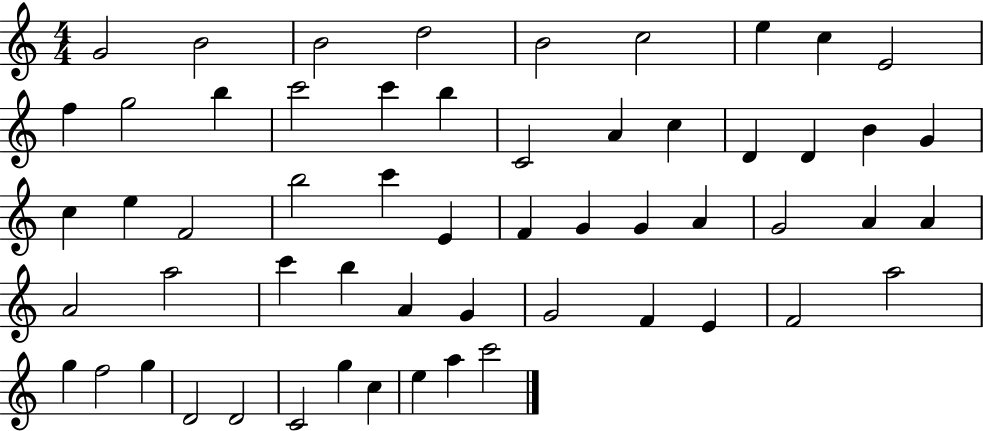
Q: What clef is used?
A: treble